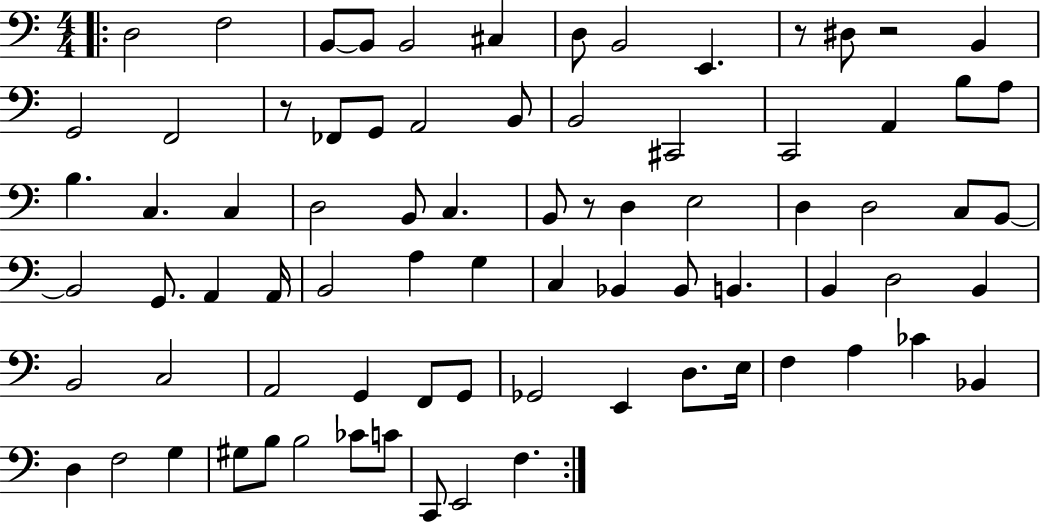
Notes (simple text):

D3/h F3/h B2/e B2/e B2/h C#3/q D3/e B2/h E2/q. R/e D#3/e R/h B2/q G2/h F2/h R/e Fb2/e G2/e A2/h B2/e B2/h C#2/h C2/h A2/q B3/e A3/e B3/q. C3/q. C3/q D3/h B2/e C3/q. B2/e R/e D3/q E3/h D3/q D3/h C3/e B2/e B2/h G2/e. A2/q A2/s B2/h A3/q G3/q C3/q Bb2/q Bb2/e B2/q. B2/q D3/h B2/q B2/h C3/h A2/h G2/q F2/e G2/e Gb2/h E2/q D3/e. E3/s F3/q A3/q Cb4/q Bb2/q D3/q F3/h G3/q G#3/e B3/e B3/h Cb4/e C4/e C2/e E2/h F3/q.